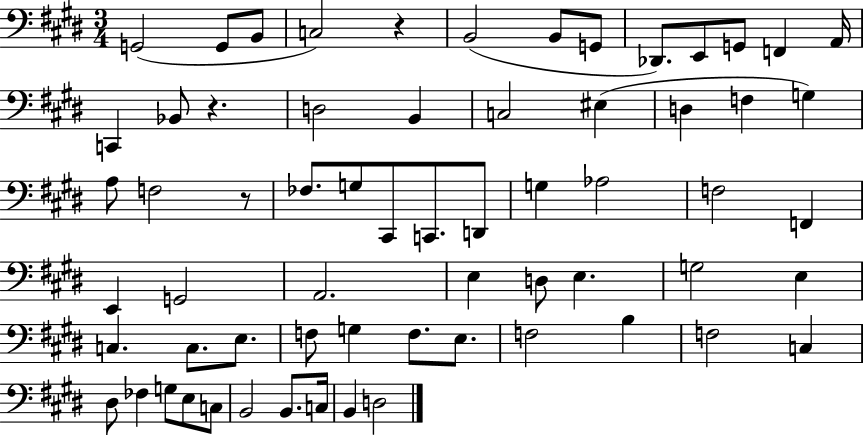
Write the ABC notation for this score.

X:1
T:
M:3/4
L:1/8
K:E clef=bass
(=G,,4 =G,, B,, | =C,4) z2 | (B,,4 B,, =G,, | _D,,3/2) E,, =G,, =F,,2 A,,/2 |
=C,,2 _B,, z3 | =D,4 B,,2 | =C,4 (^E,2 | =D,2 =F,2 =G,2) |
A, =F,4 z | _F,3/2 =G, C,, =C,,3/2 =D,, | =G,2 _A,4 | =F,4 =F,,2 |
E,,2 =G,,4 | A,,6 | E,2 =D, E,3 | =G,4 E,2 |
=C,3 =C,3/2 E,3/2 | =F, =G,2 =F,3/2 E,3/2 | =F,4 B,2 | =F,4 =C,2 |
D, _F,2 =G, E, =C, | B,,4 B,,3/2 =C,/2 | B,,2 =D,4 |]